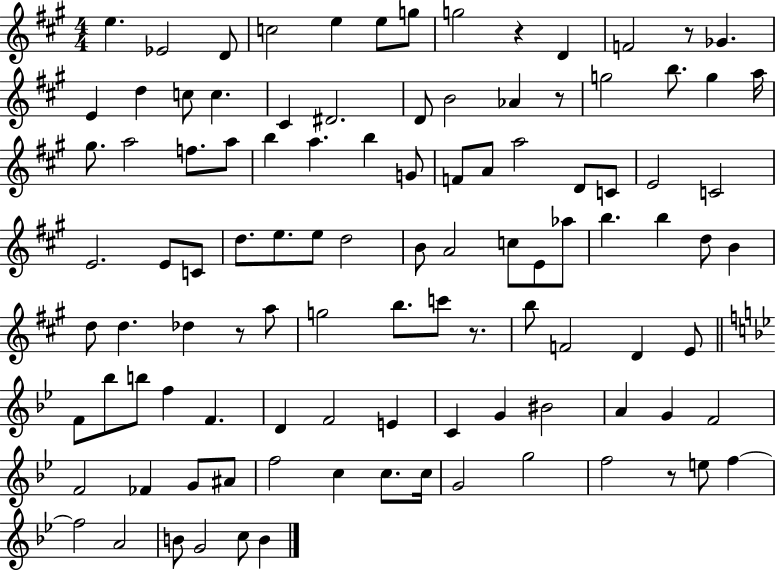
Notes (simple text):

E5/q. Eb4/h D4/e C5/h E5/q E5/e G5/e G5/h R/q D4/q F4/h R/e Gb4/q. E4/q D5/q C5/e C5/q. C#4/q D#4/h. D4/e B4/h Ab4/q R/e G5/h B5/e. G5/q A5/s G#5/e. A5/h F5/e. A5/e B5/q A5/q. B5/q G4/e F4/e A4/e A5/h D4/e C4/e E4/h C4/h E4/h. E4/e C4/e D5/e. E5/e. E5/e D5/h B4/e A4/h C5/e E4/e Ab5/e B5/q. B5/q D5/e B4/q D5/e D5/q. Db5/q R/e A5/e G5/h B5/e. C6/e R/e. B5/e F4/h D4/q E4/e F4/e Bb5/e B5/e F5/q F4/q. D4/q F4/h E4/q C4/q G4/q B#4/h A4/q G4/q F4/h F4/h Fb4/q G4/e A#4/e F5/h C5/q C5/e. C5/s G4/h G5/h F5/h R/e E5/e F5/q F5/h A4/h B4/e G4/h C5/e B4/q